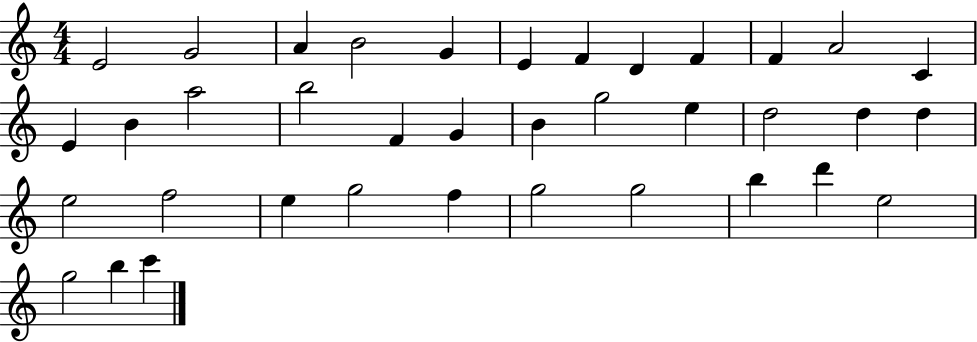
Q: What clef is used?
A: treble